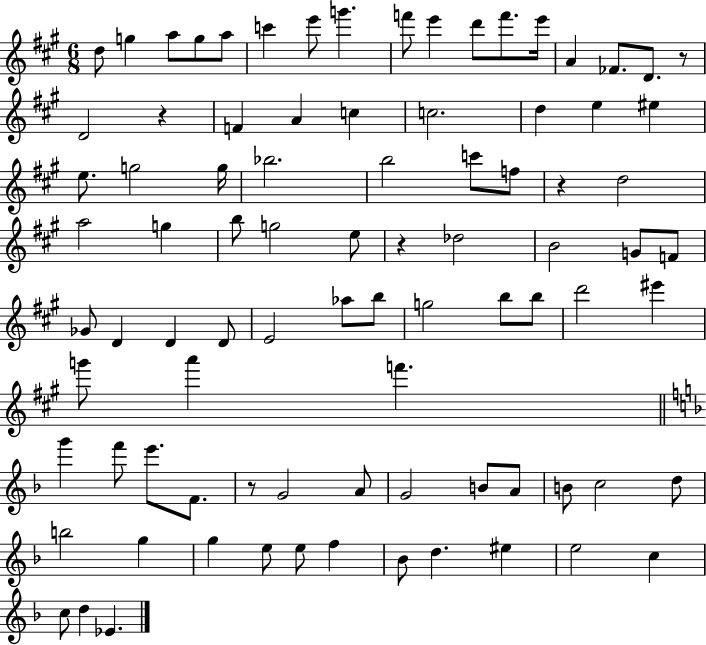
X:1
T:
M:6/8
L:1/8
K:A
d =g2 a =g a | =c'2 e' =g'3 | =f' e'2 d' =f'3/2 e'/2 | A2 _F3/2 D3/2 z |
D4 z2 | =F2 A2 =c2 | =c6 | d2 e2 ^e2 |
e3/2 =g4 =g/2 | _b6 | b4 =c' =f | z2 d4 |
a4 =g2 | b =g4 e | z2 _d4 | B4 =G =F |
_G D2 D2 D | E4 _a b | =g4 b b | d'4 ^e'2 |
=g' a'2 =f'3 ||
K:F
g'2 f' e'3/2 F3/2 | z G4 A | G4 =B A | =B c4 d |
=b4 g2 | g2 e e f2 | B d3 ^e2 | e4 c2 |
c d2 _E3 |]